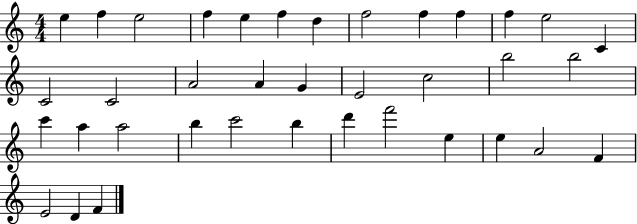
{
  \clef treble
  \numericTimeSignature
  \time 4/4
  \key c \major
  e''4 f''4 e''2 | f''4 e''4 f''4 d''4 | f''2 f''4 f''4 | f''4 e''2 c'4 | \break c'2 c'2 | a'2 a'4 g'4 | e'2 c''2 | b''2 b''2 | \break c'''4 a''4 a''2 | b''4 c'''2 b''4 | d'''4 f'''2 e''4 | e''4 a'2 f'4 | \break e'2 d'4 f'4 | \bar "|."
}